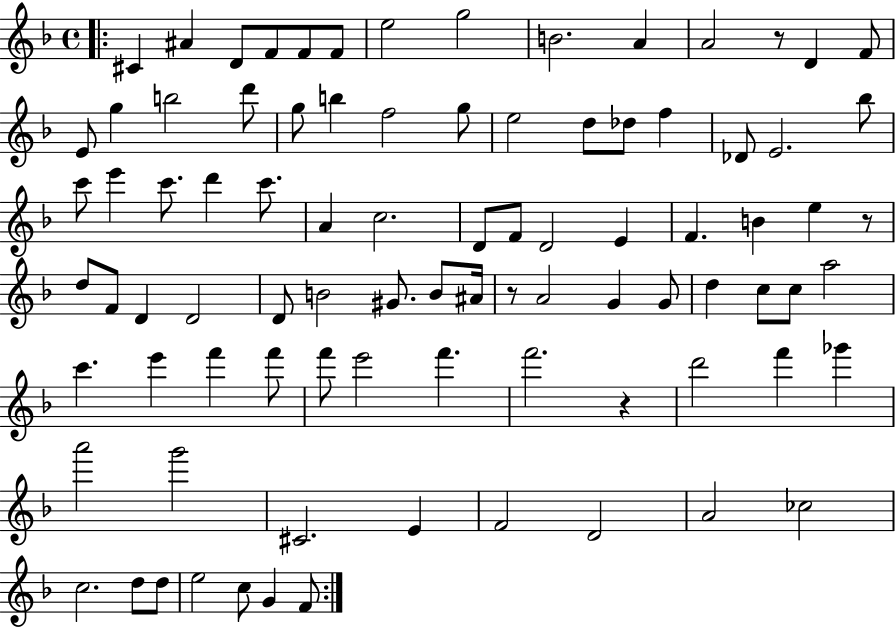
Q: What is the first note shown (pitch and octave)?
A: C#4